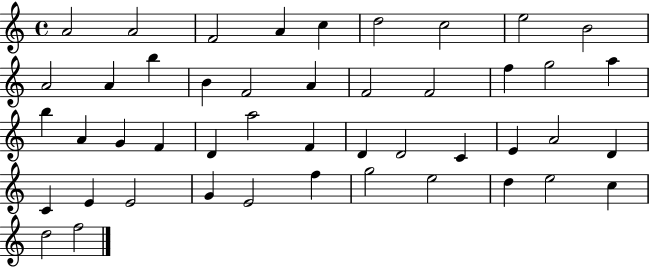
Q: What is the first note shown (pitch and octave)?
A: A4